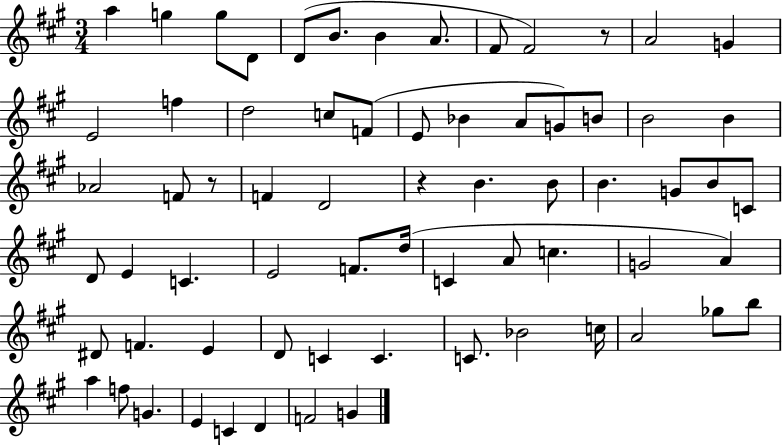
A5/q G5/q G5/e D4/e D4/e B4/e. B4/q A4/e. F#4/e F#4/h R/e A4/h G4/q E4/h F5/q D5/h C5/e F4/e E4/e Bb4/q A4/e G4/e B4/e B4/h B4/q Ab4/h F4/e R/e F4/q D4/h R/q B4/q. B4/e B4/q. G4/e B4/e C4/e D4/e E4/q C4/q. E4/h F4/e. D5/s C4/q A4/e C5/q. G4/h A4/q D#4/e F4/q. E4/q D4/e C4/q C4/q. C4/e. Bb4/h C5/s A4/h Gb5/e B5/e A5/q F5/e G4/q. E4/q C4/q D4/q F4/h G4/q